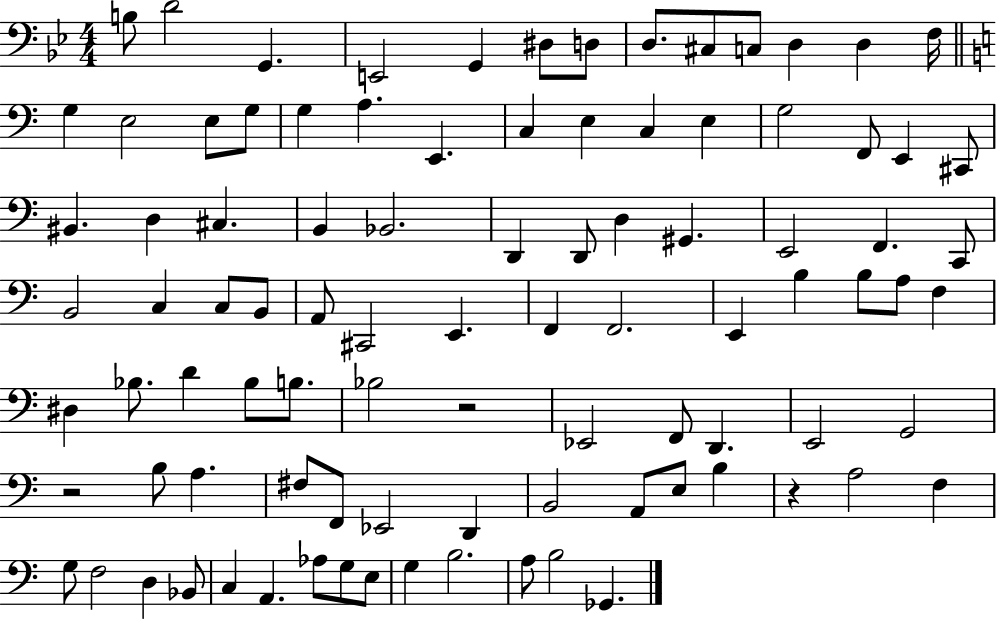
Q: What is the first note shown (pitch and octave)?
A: B3